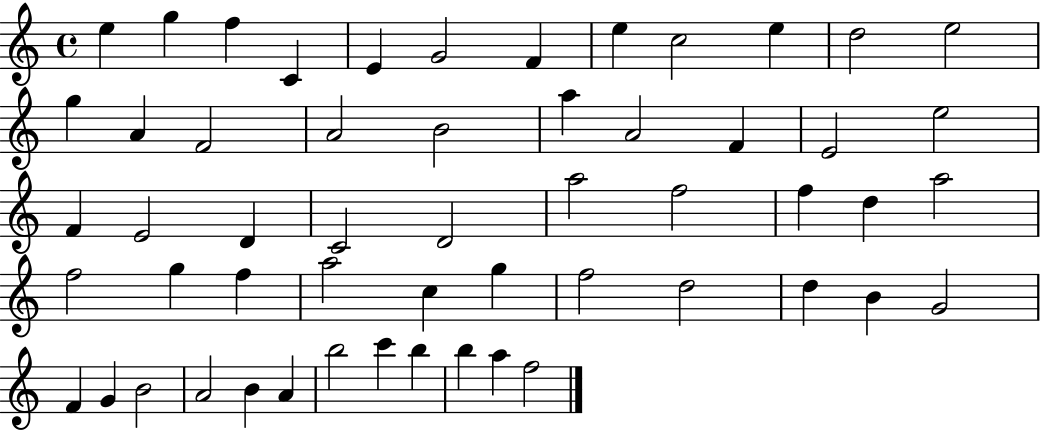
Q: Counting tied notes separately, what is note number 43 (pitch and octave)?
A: G4